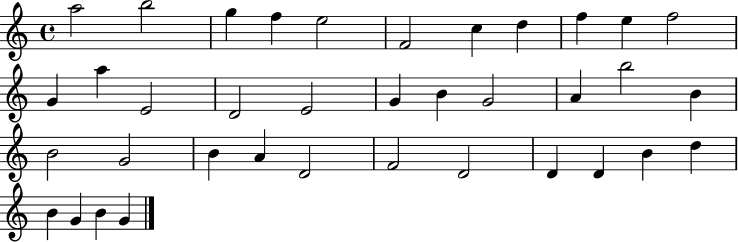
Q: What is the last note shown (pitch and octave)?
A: G4